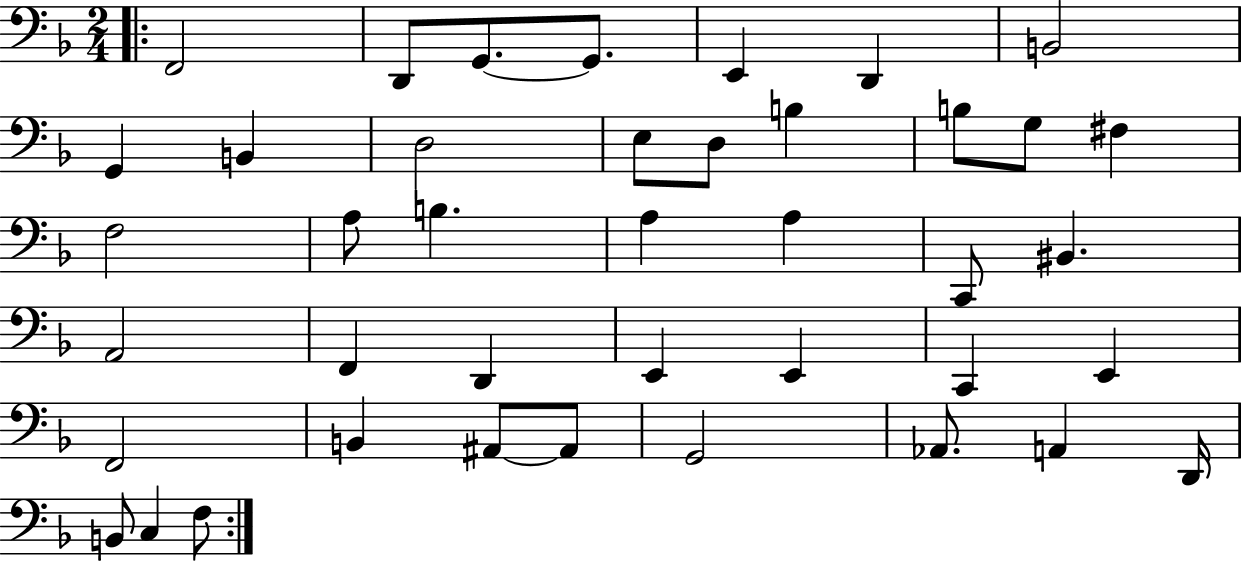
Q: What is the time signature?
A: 2/4